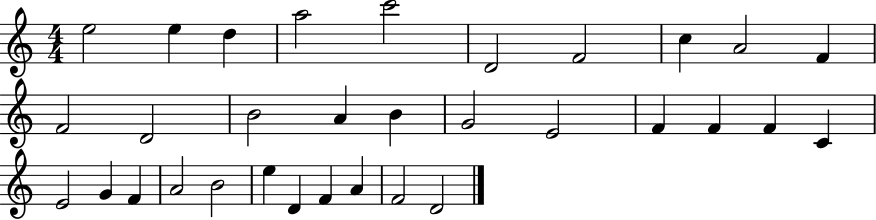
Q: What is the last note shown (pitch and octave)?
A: D4